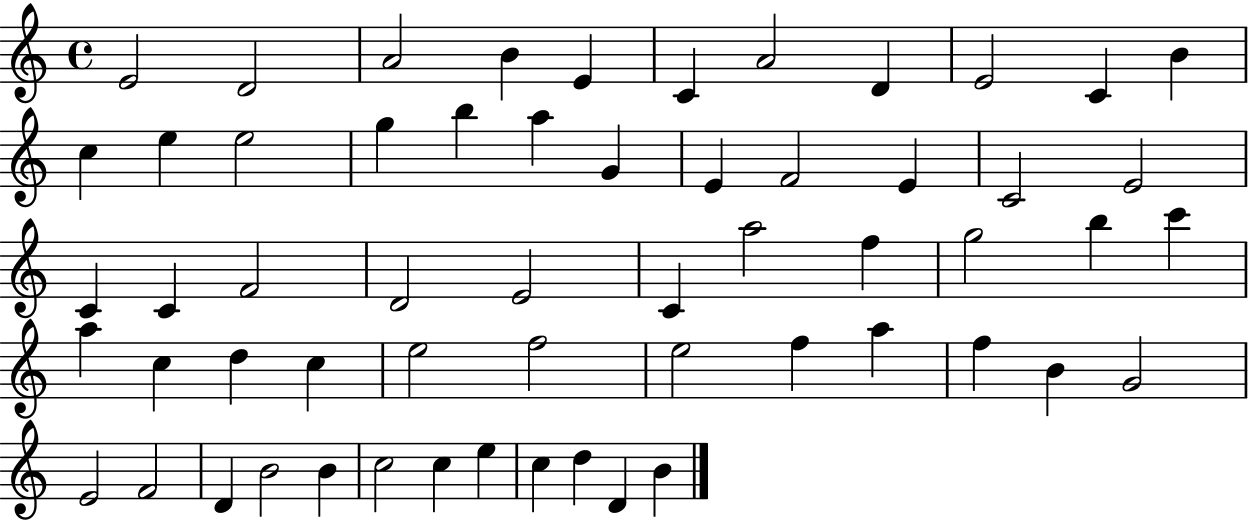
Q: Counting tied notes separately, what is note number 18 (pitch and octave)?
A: G4